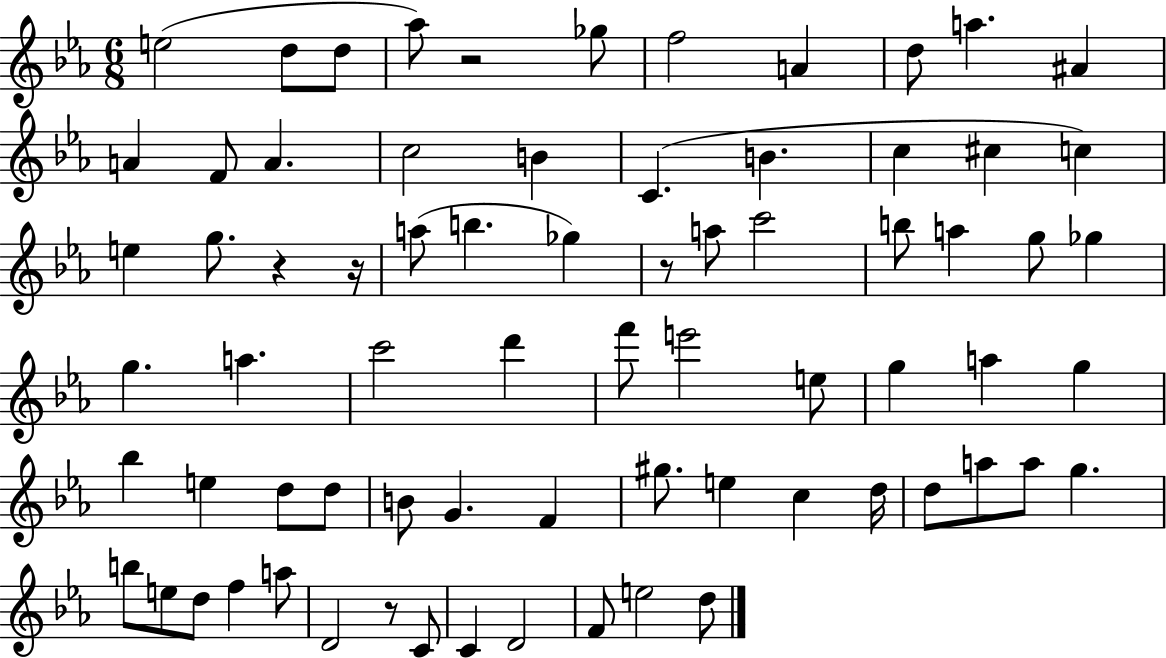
X:1
T:
M:6/8
L:1/8
K:Eb
(=e4 d d | a) z4 _g | f4 =A2 | d =a3 ^A2 |
=A2 F =A3 | c4 =B2 | (C3 =B3 | c2 ^c2 =c2) |
=e2 g3/2 z2 z/2 | (=a =b3 _g2) | z =a c'4 | =b =a2 g _g2 |
g3 =a3 | c'4 d'2 | f' =e'4 =e | g2 =a2 g2 |
b2 =e2 d d | =B G3 F2 | ^g3/2 =e2 c2 d/2 | d =a =a g3 |
=b =e d f2 =a | D4 z C | C2 D4 | F =e4 d |]